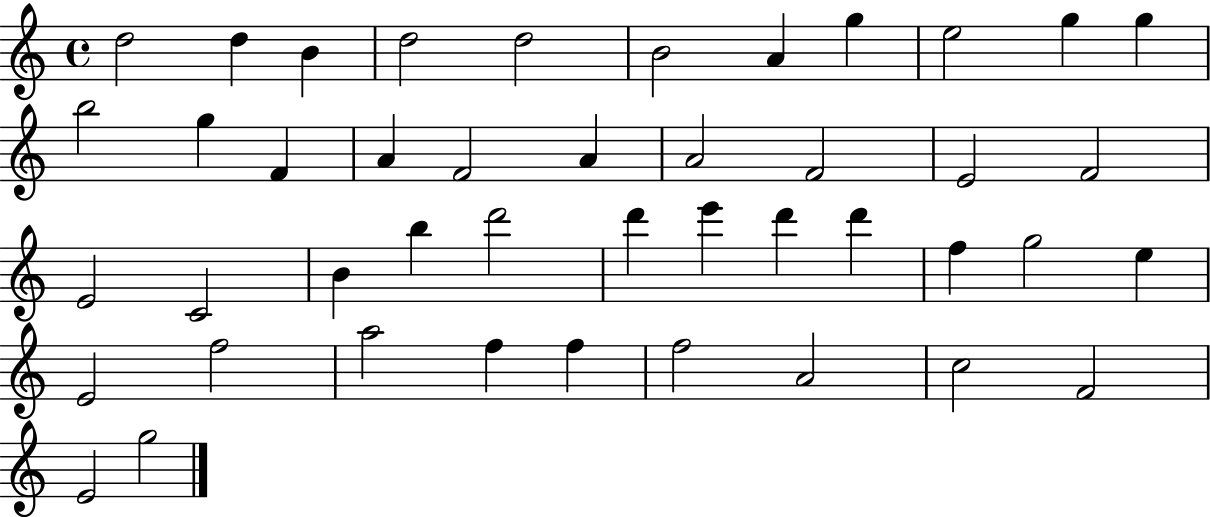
D5/h D5/q B4/q D5/h D5/h B4/h A4/q G5/q E5/h G5/q G5/q B5/h G5/q F4/q A4/q F4/h A4/q A4/h F4/h E4/h F4/h E4/h C4/h B4/q B5/q D6/h D6/q E6/q D6/q D6/q F5/q G5/h E5/q E4/h F5/h A5/h F5/q F5/q F5/h A4/h C5/h F4/h E4/h G5/h